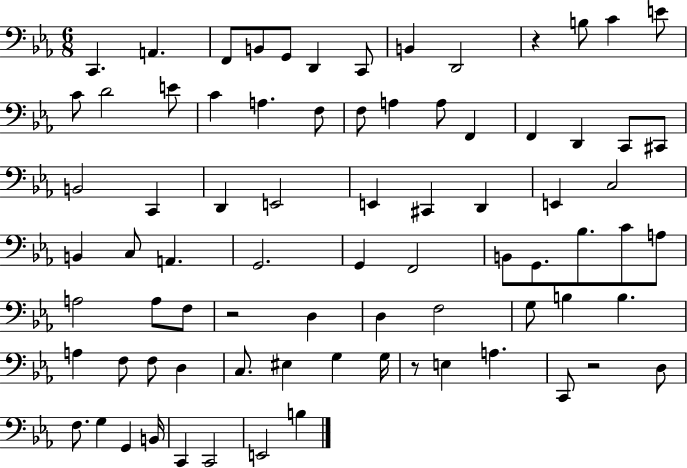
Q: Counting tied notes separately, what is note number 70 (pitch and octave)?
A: G2